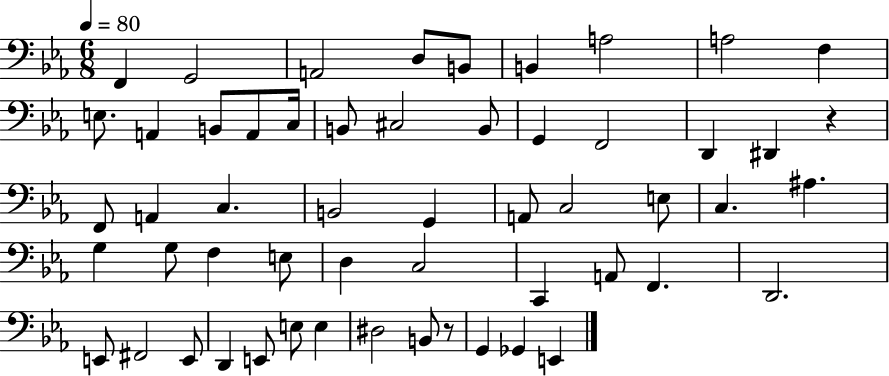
{
  \clef bass
  \numericTimeSignature
  \time 6/8
  \key ees \major
  \tempo 4 = 80
  f,4 g,2 | a,2 d8 b,8 | b,4 a2 | a2 f4 | \break e8. a,4 b,8 a,8 c16 | b,8 cis2 b,8 | g,4 f,2 | d,4 dis,4 r4 | \break f,8 a,4 c4. | b,2 g,4 | a,8 c2 e8 | c4. ais4. | \break g4 g8 f4 e8 | d4 c2 | c,4 a,8 f,4. | d,2. | \break e,8 fis,2 e,8 | d,4 e,8 e8 e4 | dis2 b,8 r8 | g,4 ges,4 e,4 | \break \bar "|."
}